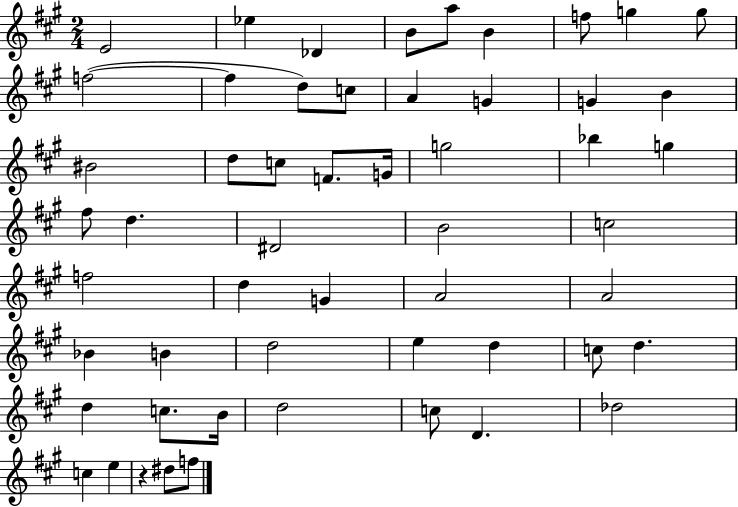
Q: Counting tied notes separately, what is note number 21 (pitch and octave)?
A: F4